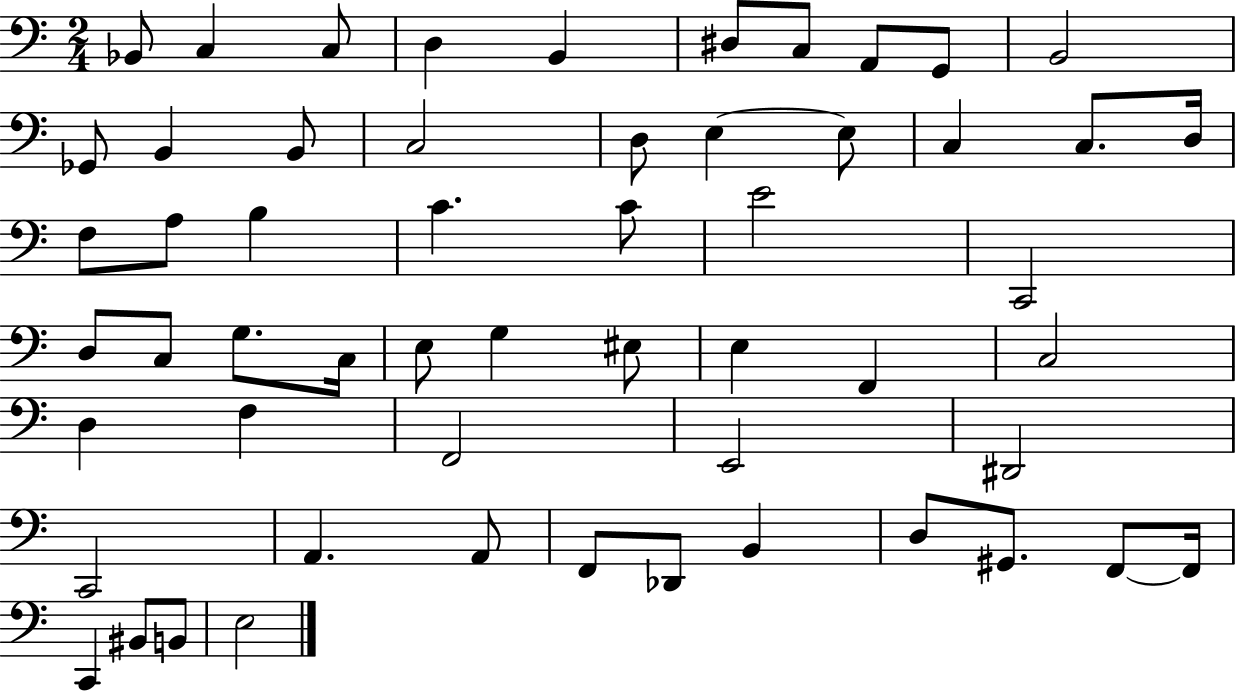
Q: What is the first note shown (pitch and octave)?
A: Bb2